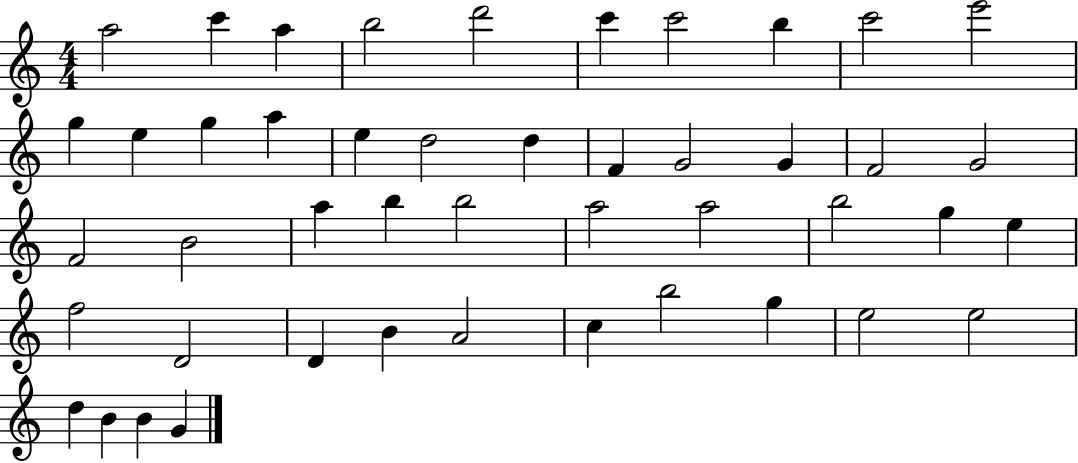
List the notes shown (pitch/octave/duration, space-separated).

A5/h C6/q A5/q B5/h D6/h C6/q C6/h B5/q C6/h E6/h G5/q E5/q G5/q A5/q E5/q D5/h D5/q F4/q G4/h G4/q F4/h G4/h F4/h B4/h A5/q B5/q B5/h A5/h A5/h B5/h G5/q E5/q F5/h D4/h D4/q B4/q A4/h C5/q B5/h G5/q E5/h E5/h D5/q B4/q B4/q G4/q